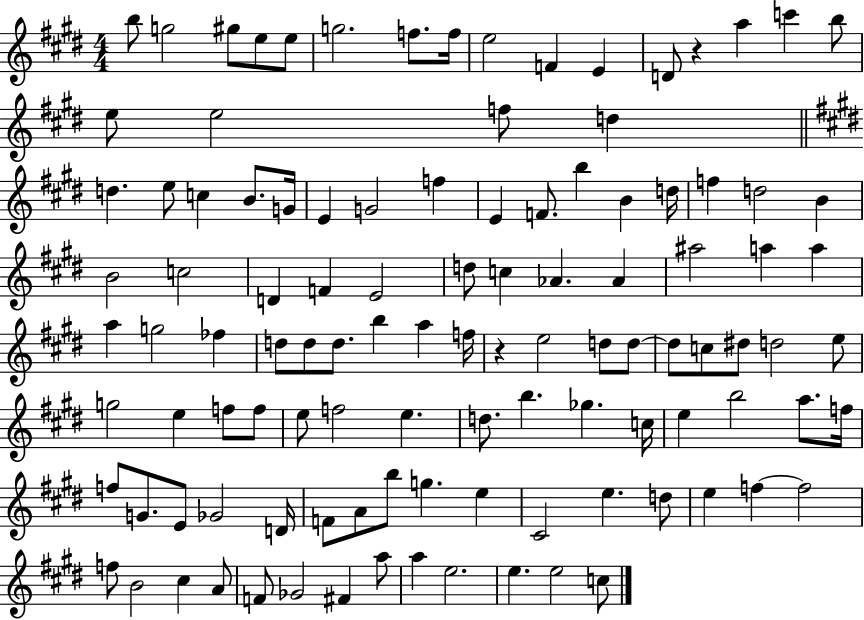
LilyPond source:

{
  \clef treble
  \numericTimeSignature
  \time 4/4
  \key e \major
  b''8 g''2 gis''8 e''8 e''8 | g''2. f''8. f''16 | e''2 f'4 e'4 | d'8 r4 a''4 c'''4 b''8 | \break e''8 e''2 f''8 d''4 | \bar "||" \break \key e \major d''4. e''8 c''4 b'8. g'16 | e'4 g'2 f''4 | e'4 f'8. b''4 b'4 d''16 | f''4 d''2 b'4 | \break b'2 c''2 | d'4 f'4 e'2 | d''8 c''4 aes'4. aes'4 | ais''2 a''4 a''4 | \break a''4 g''2 fes''4 | d''8 d''8 d''8. b''4 a''4 f''16 | r4 e''2 d''8 d''8~ | d''8 c''8 dis''8 d''2 e''8 | \break g''2 e''4 f''8 f''8 | e''8 f''2 e''4. | d''8. b''4. ges''4. c''16 | e''4 b''2 a''8. f''16 | \break f''8 g'8. e'8 ges'2 d'16 | f'8 a'8 b''8 g''4. e''4 | cis'2 e''4. d''8 | e''4 f''4~ f''2 | \break f''8 b'2 cis''4 a'8 | f'8 ges'2 fis'4 a''8 | a''4 e''2. | e''4. e''2 c''8 | \break \bar "|."
}